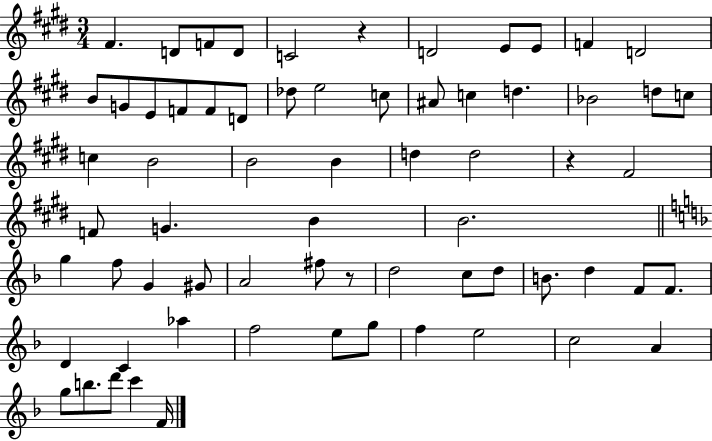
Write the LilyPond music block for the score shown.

{
  \clef treble
  \numericTimeSignature
  \time 3/4
  \key e \major
  fis'4. d'8 f'8 d'8 | c'2 r4 | d'2 e'8 e'8 | f'4 d'2 | \break b'8 g'8 e'8 f'8 f'8 d'8 | des''8 e''2 c''8 | ais'8 c''4 d''4. | bes'2 d''8 c''8 | \break c''4 b'2 | b'2 b'4 | d''4 d''2 | r4 fis'2 | \break f'8 g'4. b'4 | b'2. | \bar "||" \break \key f \major g''4 f''8 g'4 gis'8 | a'2 fis''8 r8 | d''2 c''8 d''8 | b'8. d''4 f'8 f'8. | \break d'4 c'4 aes''4 | f''2 e''8 g''8 | f''4 e''2 | c''2 a'4 | \break g''8 b''8. d'''8 c'''4 f'16 | \bar "|."
}